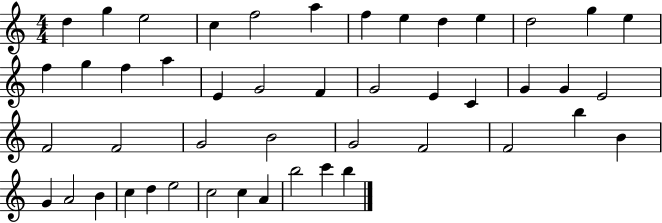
D5/q G5/q E5/h C5/q F5/h A5/q F5/q E5/q D5/q E5/q D5/h G5/q E5/q F5/q G5/q F5/q A5/q E4/q G4/h F4/q G4/h E4/q C4/q G4/q G4/q E4/h F4/h F4/h G4/h B4/h G4/h F4/h F4/h B5/q B4/q G4/q A4/h B4/q C5/q D5/q E5/h C5/h C5/q A4/q B5/h C6/q B5/q